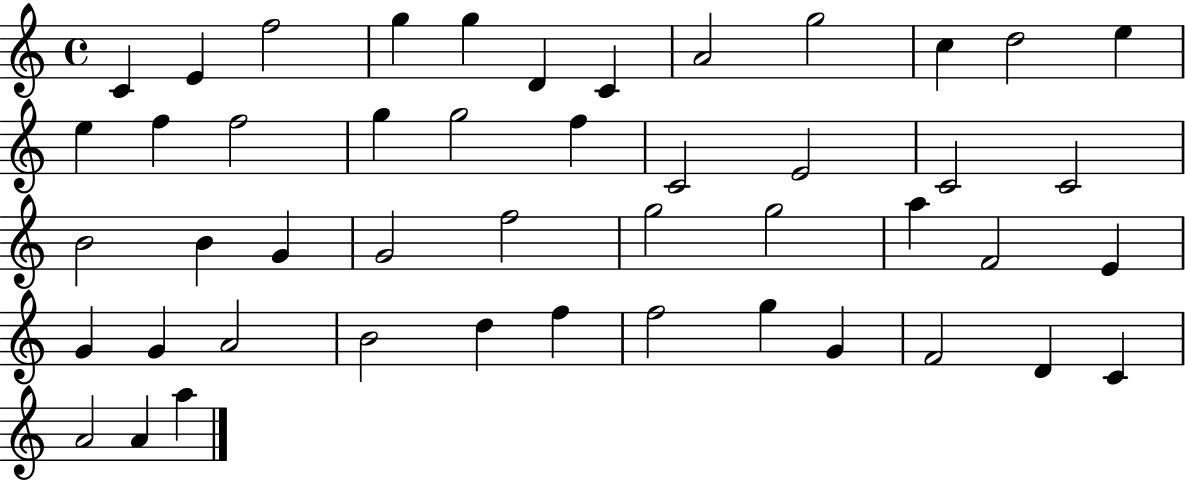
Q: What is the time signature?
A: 4/4